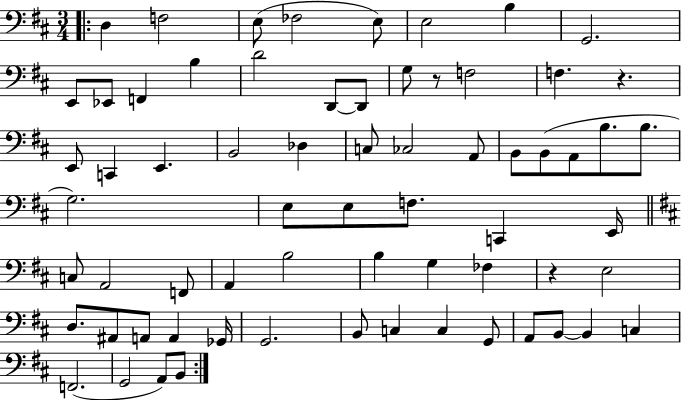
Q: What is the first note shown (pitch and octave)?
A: D3